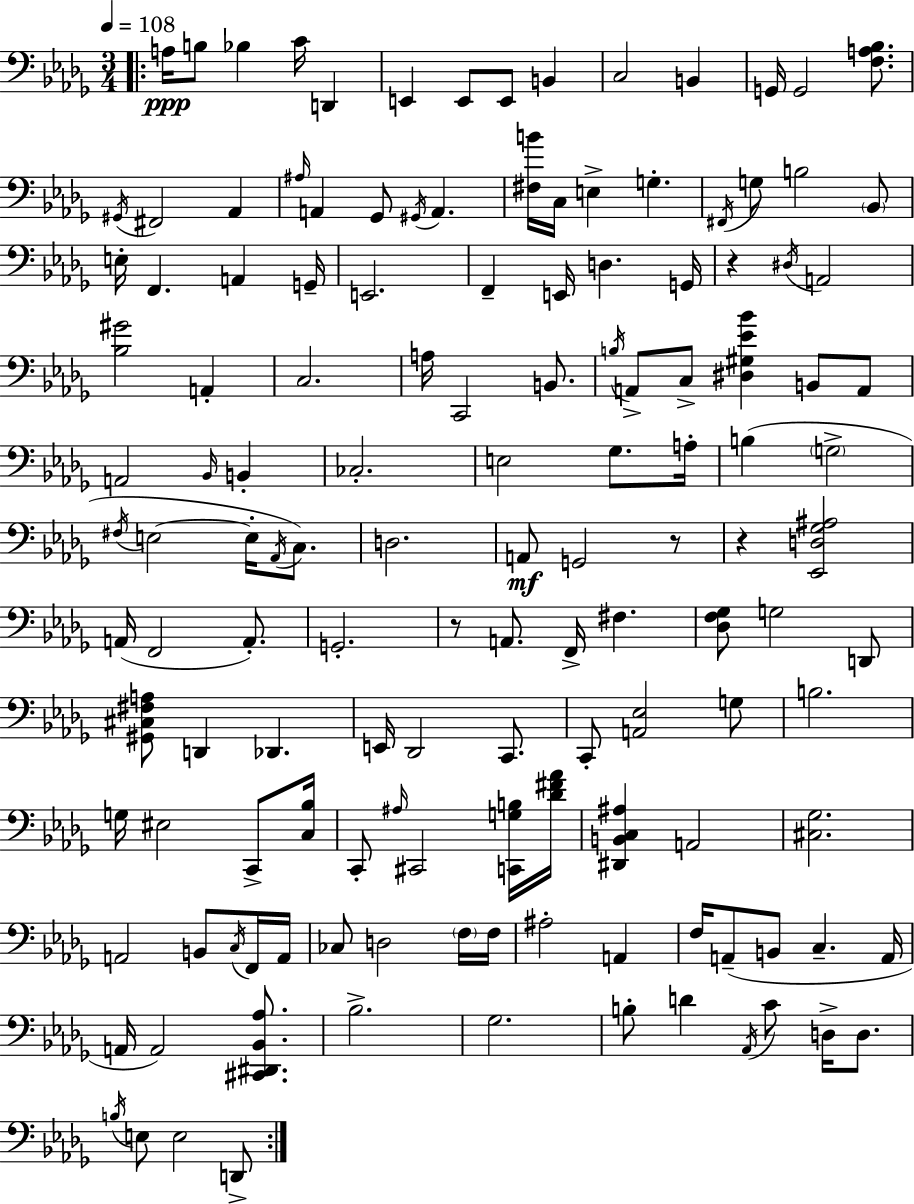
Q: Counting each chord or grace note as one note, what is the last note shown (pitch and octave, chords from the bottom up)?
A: D2